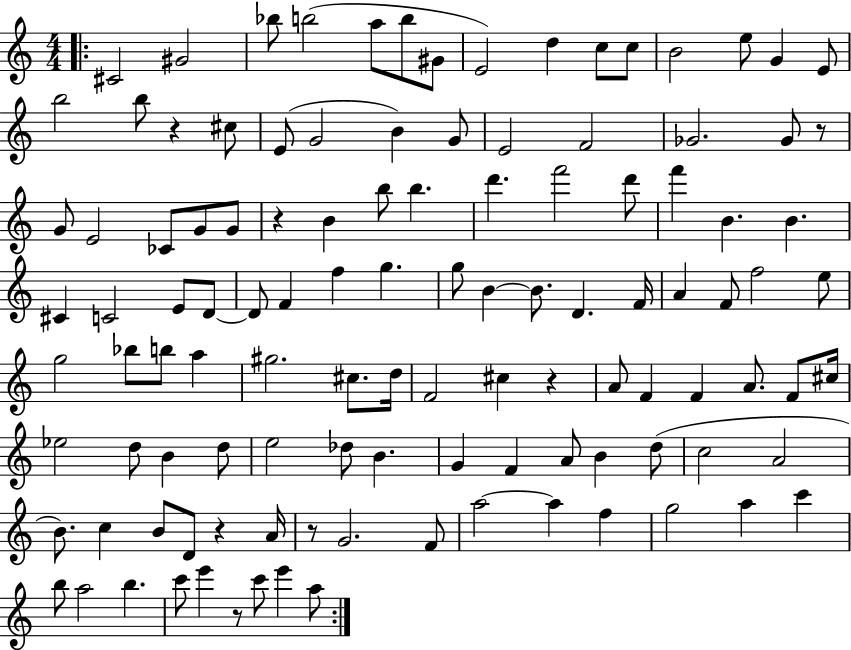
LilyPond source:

{
  \clef treble
  \numericTimeSignature
  \time 4/4
  \key c \major
  \repeat volta 2 { \bar ".|:" cis'2 gis'2 | bes''8 b''2( a''8 b''8 gis'8 | e'2) d''4 c''8 c''8 | b'2 e''8 g'4 e'8 | \break b''2 b''8 r4 cis''8 | e'8( g'2 b'4) g'8 | e'2 f'2 | ges'2. ges'8 r8 | \break g'8 e'2 ces'8 g'8 g'8 | r4 b'4 b''8 b''4. | d'''4. f'''2 d'''8 | f'''4 b'4. b'4. | \break cis'4 c'2 e'8 d'8~ | d'8 f'4 f''4 g''4. | g''8 b'4~ b'8. d'4. f'16 | a'4 f'8 f''2 e''8 | \break g''2 bes''8 b''8 a''4 | gis''2. cis''8. d''16 | f'2 cis''4 r4 | a'8 f'4 f'4 a'8. f'8 cis''16 | \break ees''2 d''8 b'4 d''8 | e''2 des''8 b'4. | g'4 f'4 a'8 b'4 d''8( | c''2 a'2 | \break b'8.) c''4 b'8 d'8 r4 a'16 | r8 g'2. f'8 | a''2~ a''4 f''4 | g''2 a''4 c'''4 | \break b''8 a''2 b''4. | c'''8 e'''4 r8 c'''8 e'''4 a''8 | }
}